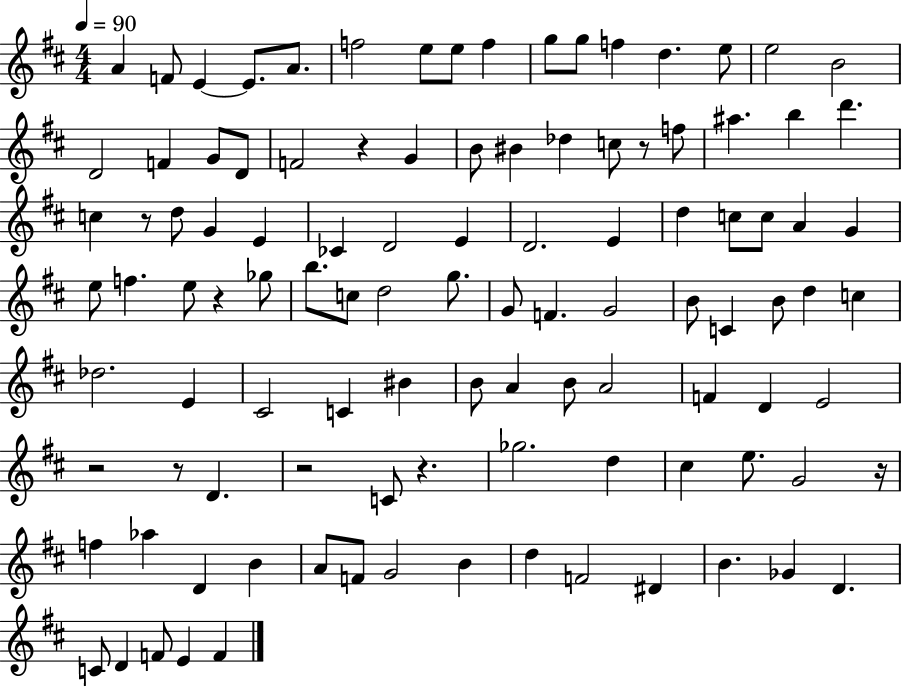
X:1
T:
M:4/4
L:1/8
Q:1/4=90
K:D
A2 =F E2- E3/2 A3/2 | =f4 e e =f2 | g g =f2 d3 e | e4 B4 |
D4 =F2 G D | =F4 z2 G2 | B ^B2 _d2 =c z =f | ^a3 b2 d'3 |
=c2 z d G2 E2 | _C2 D4 E2 | D6 E2 | d2 =c =c A2 G2 |
e =f3 e z2 _g | b3/2 =c d4 g3/2 | G =F3 G4 | B =C2 B d2 =c2 |
_d6 E2 | C4 =C2 ^B2 | B A2 B A4 | =F2 D2 E4 |
z4 z D3 | z4 =C z3 | _g6 d2 | c2 e3/2 G4 z/2 |
=f2 _a2 D2 B2 | A =F G4 B2 | d2 =F4 ^D2 | B3 _G2 D3 |
=C D2 =F E2 =F2 |]